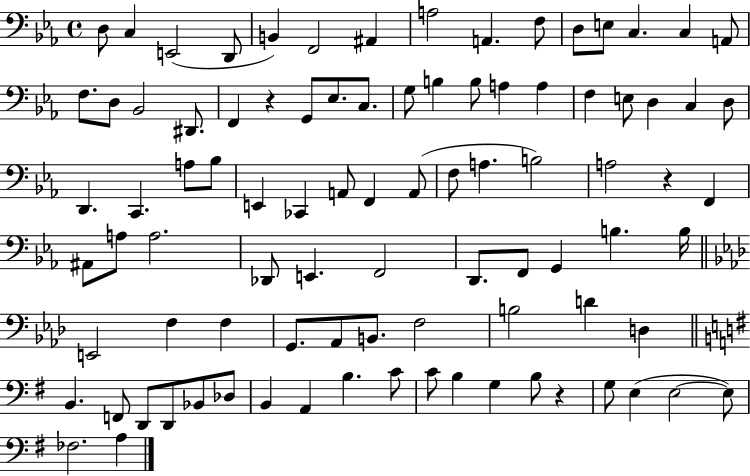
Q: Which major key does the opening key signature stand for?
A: Eb major